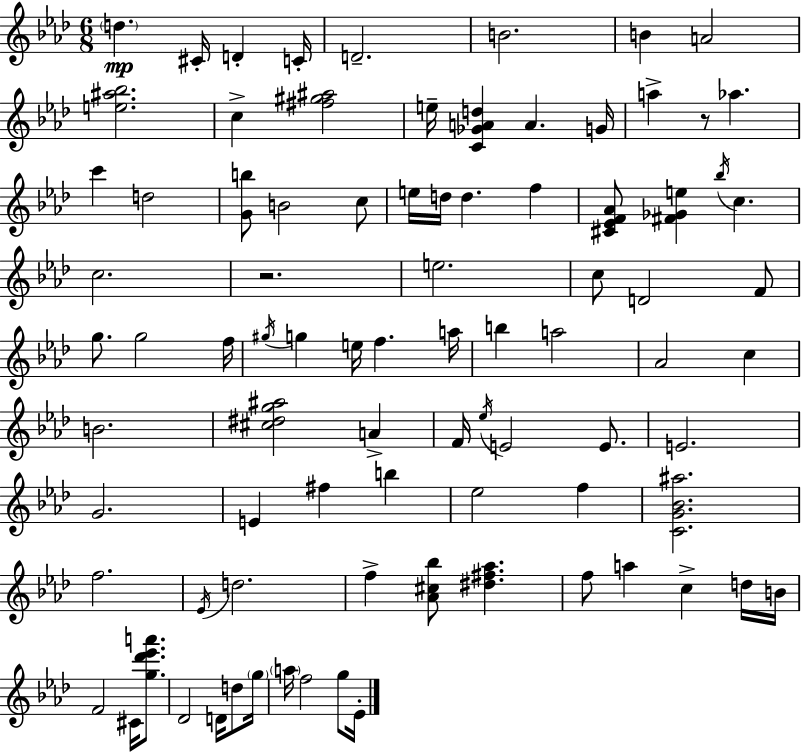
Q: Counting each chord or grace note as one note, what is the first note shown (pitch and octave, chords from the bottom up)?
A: D5